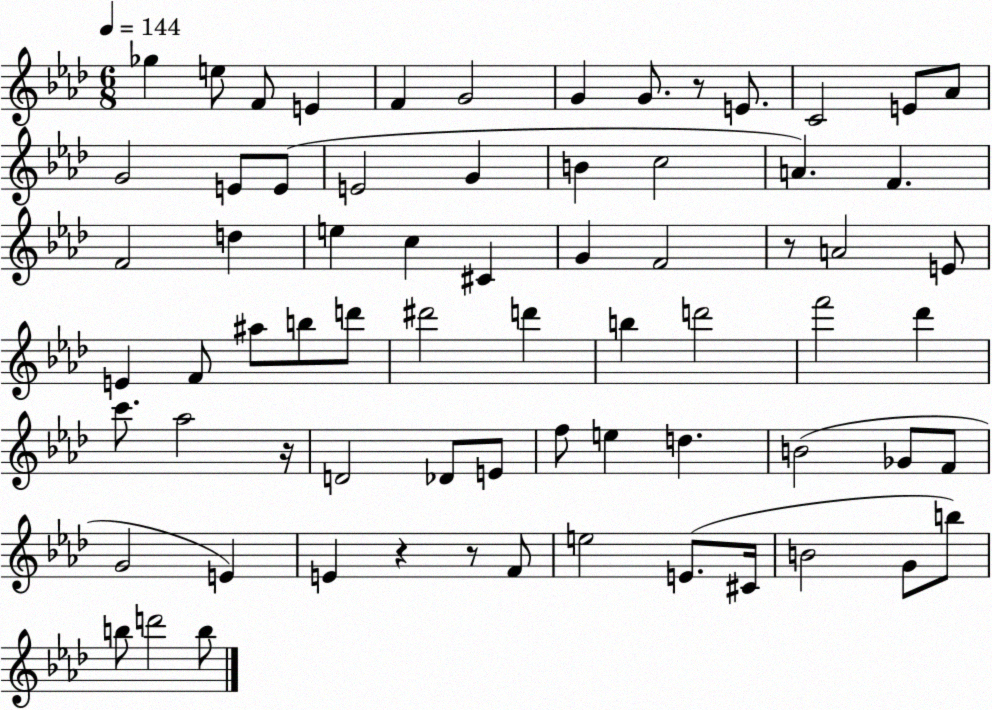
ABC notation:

X:1
T:
M:6/8
L:1/8
Q:1/4=144
K:Ab
_g2 =e F =E2 | F2 G4 | G2 G3/2 z =E3/2 | C4 =E A |
G4 =E (=E | =E4 G2 | =B2 c4 | =A3) F3 |
F4 =d2 | =e2 c2 ^C2 | G2 F4 | z =A4 =E |
=E2 F ^a =b =d' | ^d'4 =d'2 | =b2 =d'4 | f'4 d'2 |
c'3/2 a4 z/2 | =D4 _D =E | f =e2 =d3 | (=B4 _G F |
G4 =E2) | =E2 z2 z F | =e4 (=E3/2 ^C/2 | =B4 G =b) |
=b =d'4 =b |]